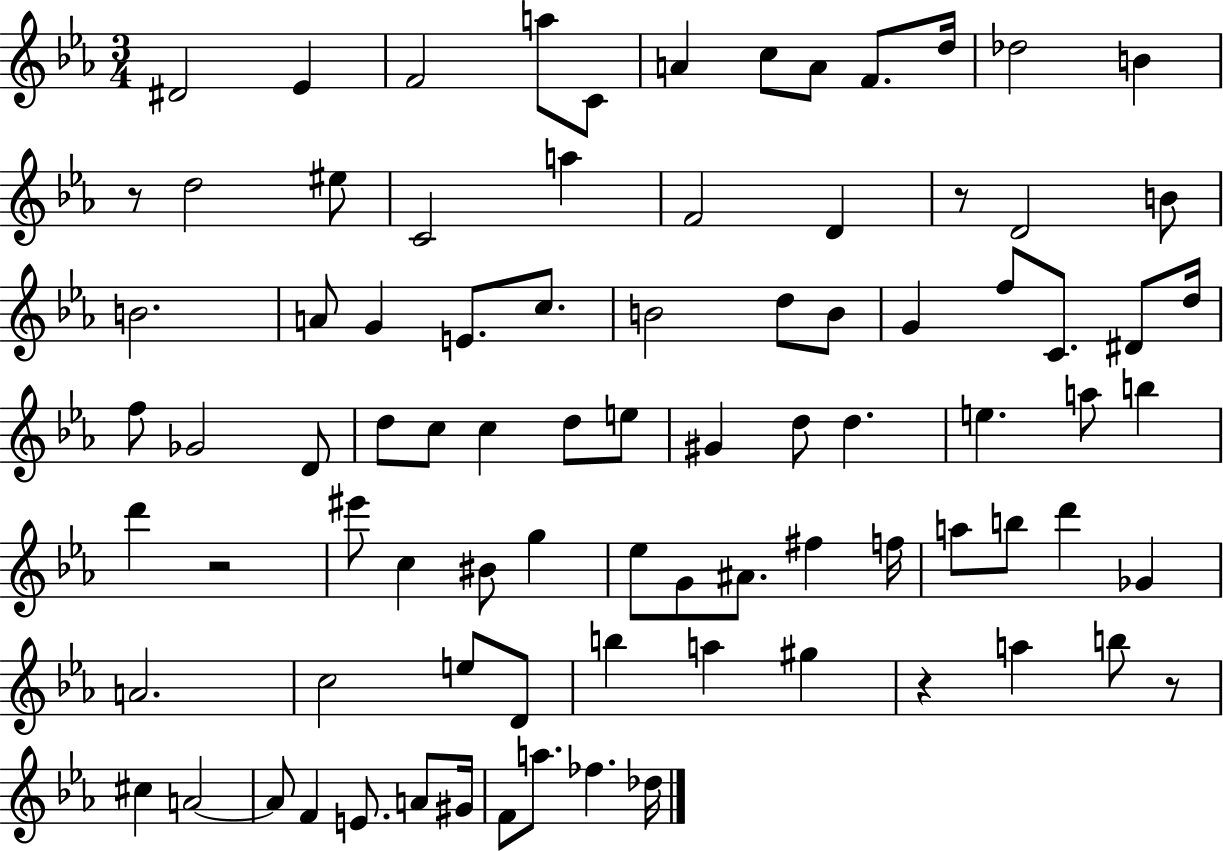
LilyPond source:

{
  \clef treble
  \numericTimeSignature
  \time 3/4
  \key ees \major
  dis'2 ees'4 | f'2 a''8 c'8 | a'4 c''8 a'8 f'8. d''16 | des''2 b'4 | \break r8 d''2 eis''8 | c'2 a''4 | f'2 d'4 | r8 d'2 b'8 | \break b'2. | a'8 g'4 e'8. c''8. | b'2 d''8 b'8 | g'4 f''8 c'8. dis'8 d''16 | \break f''8 ges'2 d'8 | d''8 c''8 c''4 d''8 e''8 | gis'4 d''8 d''4. | e''4. a''8 b''4 | \break d'''4 r2 | eis'''8 c''4 bis'8 g''4 | ees''8 g'8 ais'8. fis''4 f''16 | a''8 b''8 d'''4 ges'4 | \break a'2. | c''2 e''8 d'8 | b''4 a''4 gis''4 | r4 a''4 b''8 r8 | \break cis''4 a'2~ | a'8 f'4 e'8. a'8 gis'16 | f'8 a''8. fes''4. des''16 | \bar "|."
}